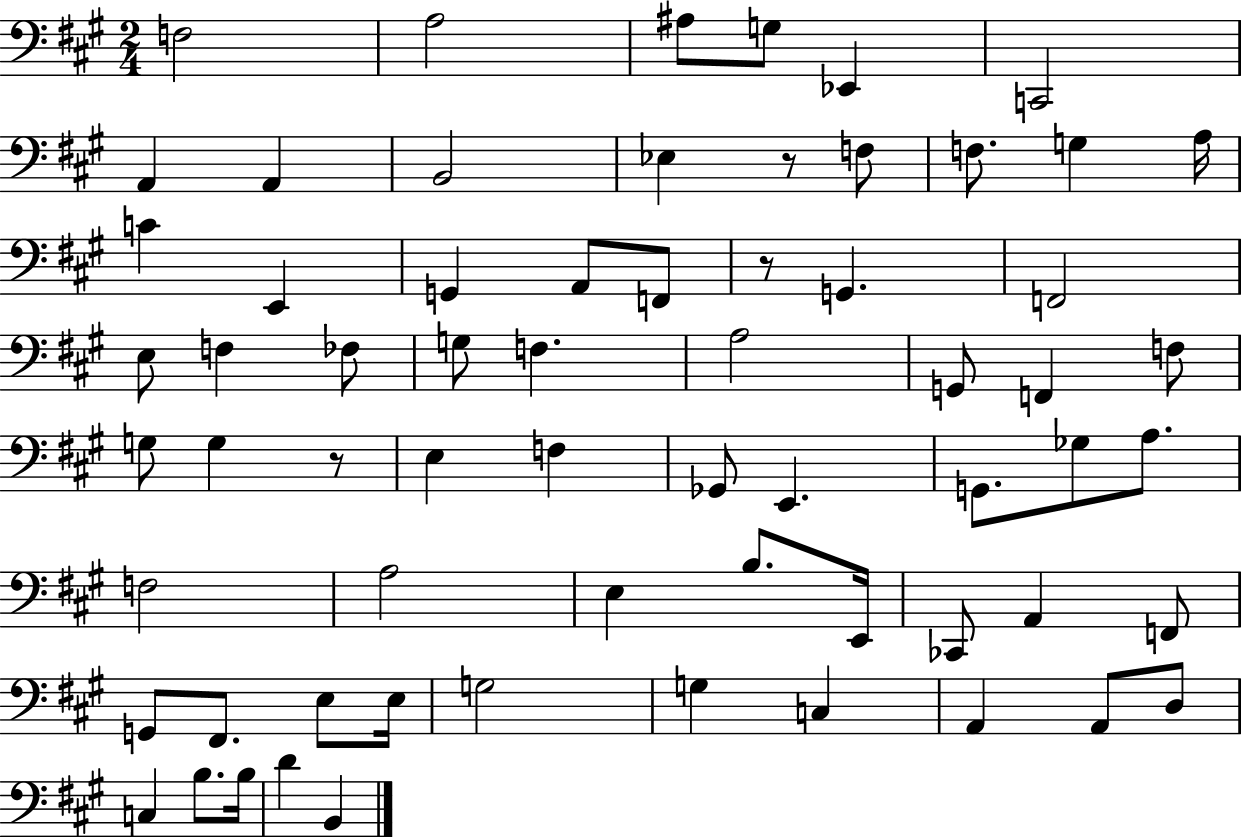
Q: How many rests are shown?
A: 3